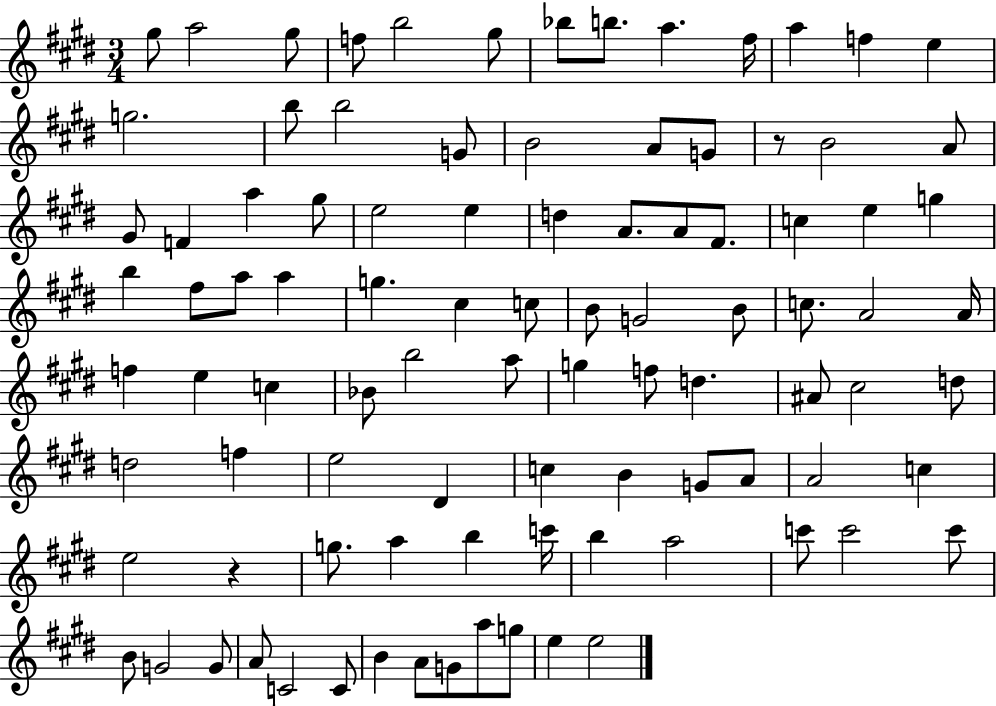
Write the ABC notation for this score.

X:1
T:
M:3/4
L:1/8
K:E
g a4 g | =f b4 g | _b =b3/2 a3 f/2 | a2 =f2 e2 |
=g6 | b b4 =G | B4 A =G | z B4 A |
G =F2 a2 g | e4 e2 | =d2 A3/2 A F3/2 | =c2 e2 =g2 |
b2 f a a2 | =g3 c2 =c | B =G4 B | =c3/2 A4 A/2 |
=f2 e2 =c2 | _B =b4 a | =g2 =f =d3 | ^A c4 =d |
=d4 =f2 | e4 D2 | =c2 B2 =G A | A4 =c2 |
e4 z2 | =g3/2 a2 b2 =c'/2 | b2 a4 | =c' =c'4 =c' |
B =G4 =G | A =C4 =C | B2 A =G a =g | e2 e4 |]